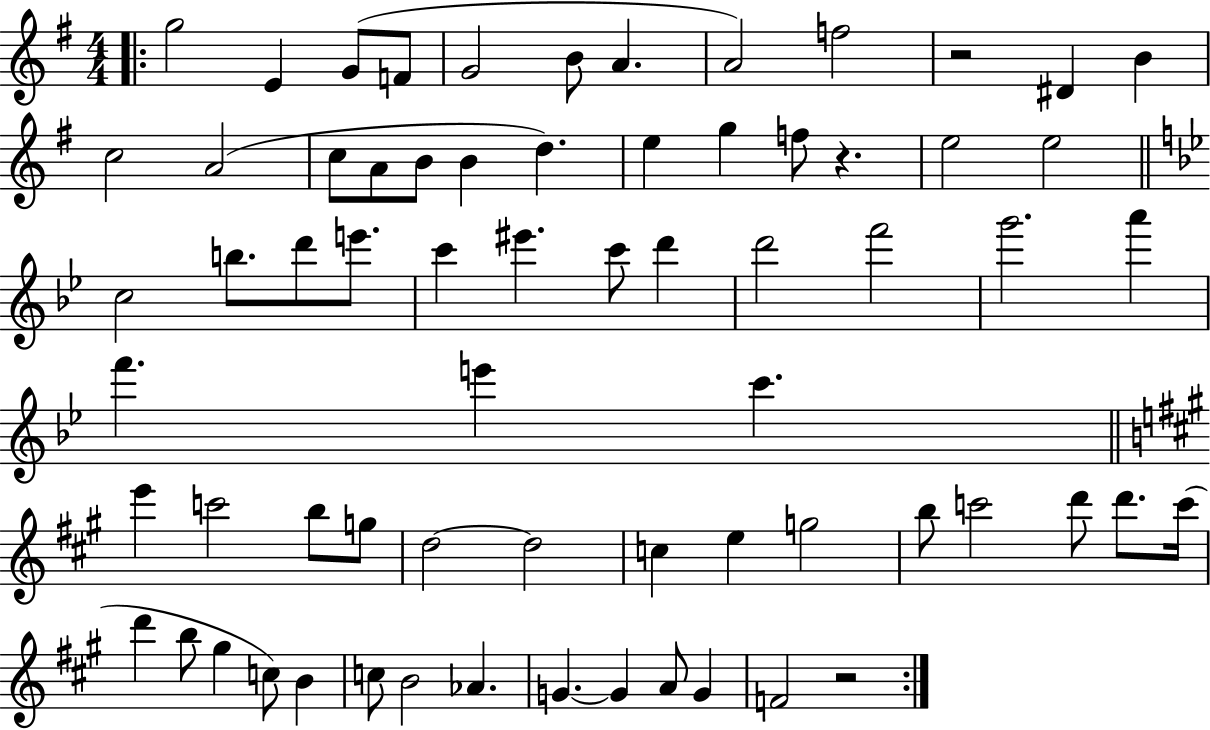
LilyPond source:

{
  \clef treble
  \numericTimeSignature
  \time 4/4
  \key g \major
  \repeat volta 2 { \bar ".|:" g''2 e'4 g'8( f'8 | g'2 b'8 a'4. | a'2) f''2 | r2 dis'4 b'4 | \break c''2 a'2( | c''8 a'8 b'8 b'4 d''4.) | e''4 g''4 f''8 r4. | e''2 e''2 | \break \bar "||" \break \key bes \major c''2 b''8. d'''8 e'''8. | c'''4 eis'''4. c'''8 d'''4 | d'''2 f'''2 | g'''2. a'''4 | \break f'''4. e'''4 c'''4. | \bar "||" \break \key a \major e'''4 c'''2 b''8 g''8 | d''2~ d''2 | c''4 e''4 g''2 | b''8 c'''2 d'''8 d'''8. c'''16( | \break d'''4 b''8 gis''4 c''8) b'4 | c''8 b'2 aes'4. | g'4.~ g'4 a'8 g'4 | f'2 r2 | \break }
}